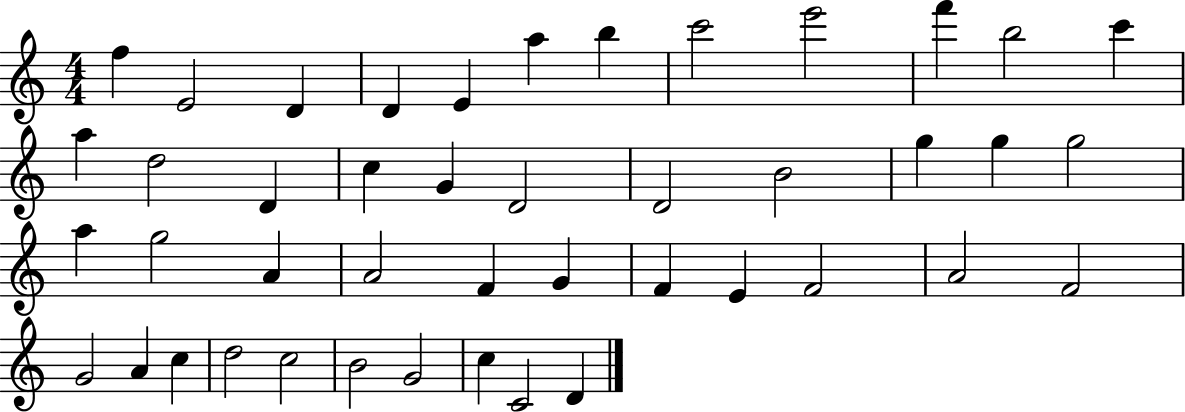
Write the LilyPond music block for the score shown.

{
  \clef treble
  \numericTimeSignature
  \time 4/4
  \key c \major
  f''4 e'2 d'4 | d'4 e'4 a''4 b''4 | c'''2 e'''2 | f'''4 b''2 c'''4 | \break a''4 d''2 d'4 | c''4 g'4 d'2 | d'2 b'2 | g''4 g''4 g''2 | \break a''4 g''2 a'4 | a'2 f'4 g'4 | f'4 e'4 f'2 | a'2 f'2 | \break g'2 a'4 c''4 | d''2 c''2 | b'2 g'2 | c''4 c'2 d'4 | \break \bar "|."
}